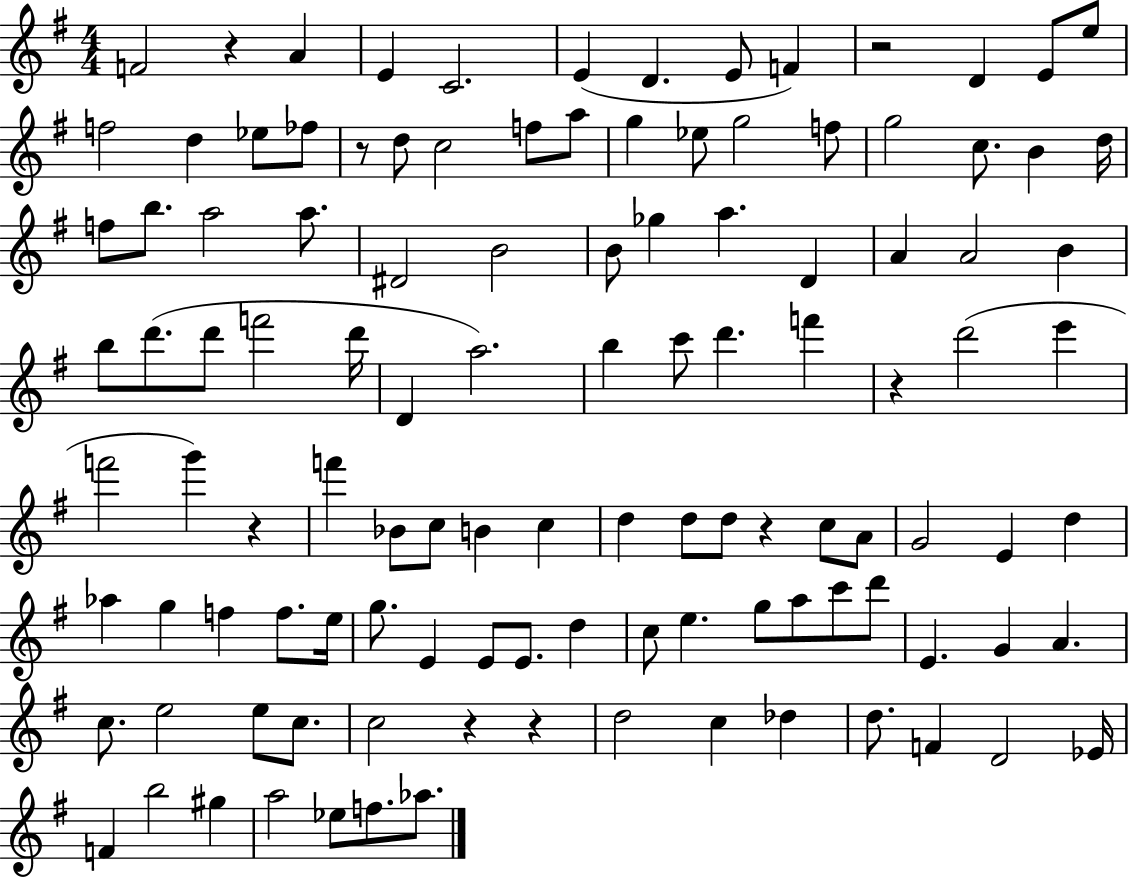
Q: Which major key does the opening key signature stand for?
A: G major